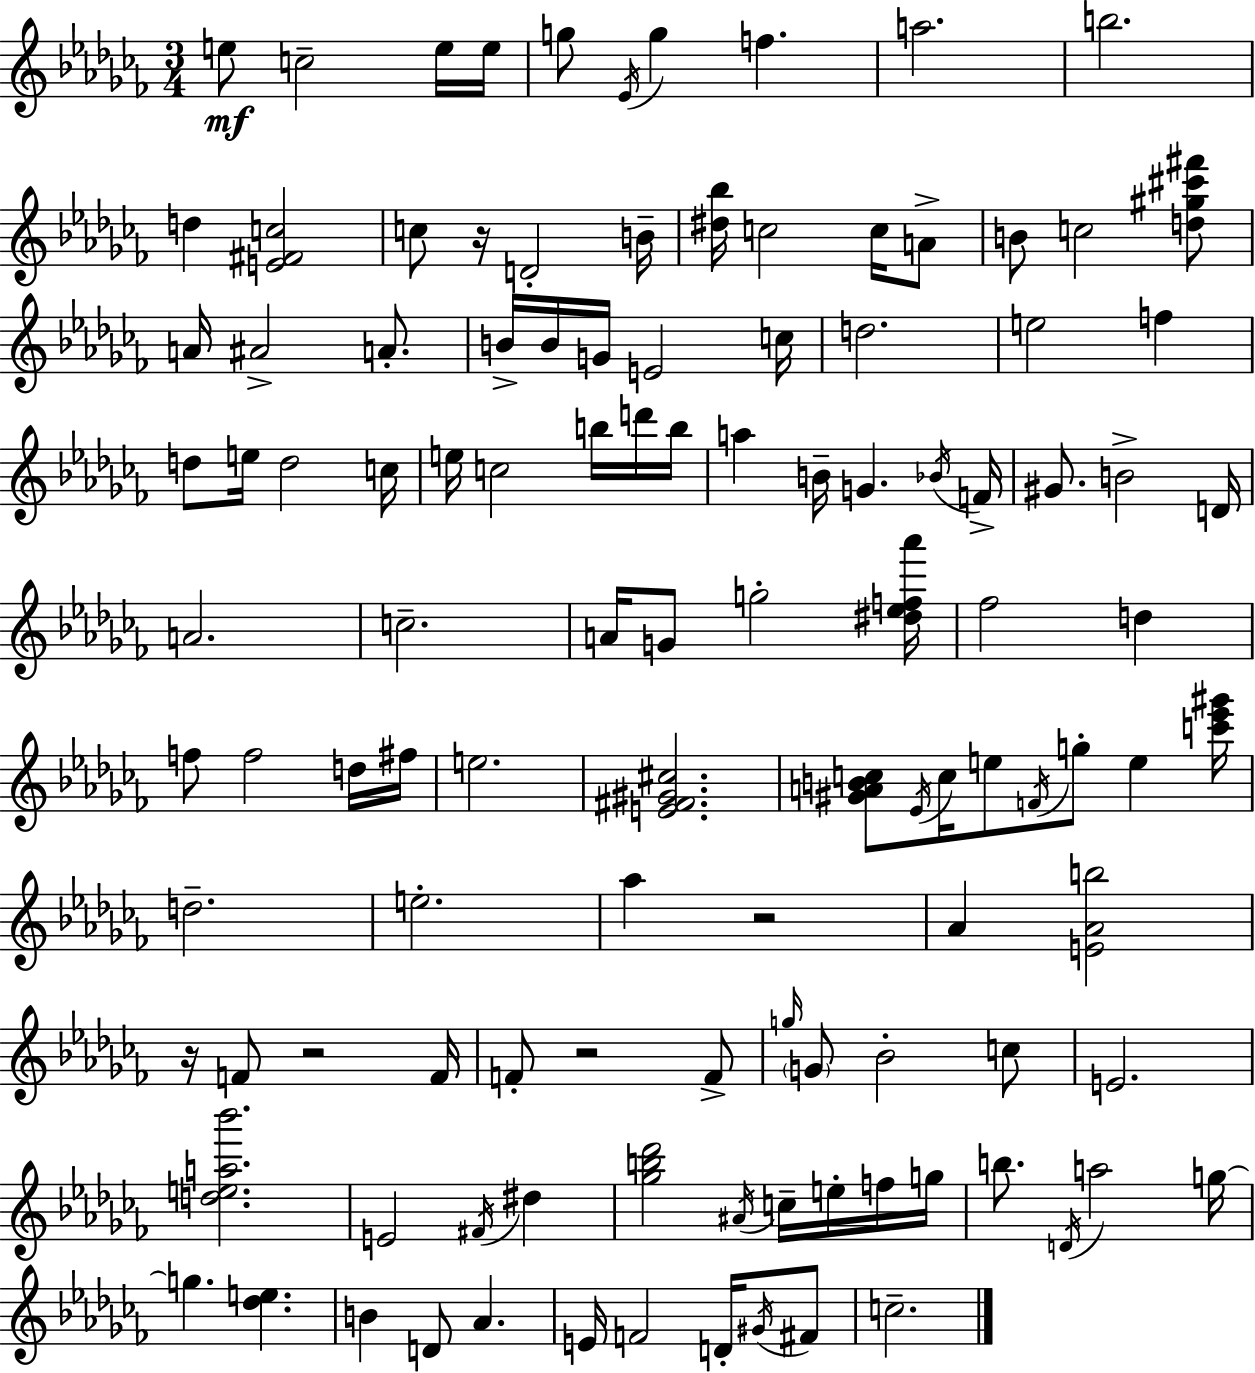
{
  \clef treble
  \numericTimeSignature
  \time 3/4
  \key aes \minor
  e''8\mf c''2-- e''16 e''16 | g''8 \acciaccatura { ees'16 } g''4 f''4. | a''2. | b''2. | \break d''4 <e' fis' c''>2 | c''8 r16 d'2-. b'16-- | <dis'' bes''>16 c''2 c''16 a'8-> | b'8 c''2 <d'' gis'' cis''' fis'''>8 | \break a'16 ais'2-> a'8.-. | b'16-> b'16 g'16 e'2 c''16 | d''2. | e''2 f''4 | \break d''8 e''16 d''2 c''16 | e''16 c''2 b''16 d'''16 b''16 | a''4 b'16-- g'4. \acciaccatura { bes'16 } f'16-> | gis'8. b'2-> d'16 | \break a'2. | c''2.-- | a'16 g'8 g''2-. <dis'' ees'' f'' aes'''>16 | fes''2 d''4 | \break f''8 f''2 d''16 fis''16 | e''2. | <e' fis' gis' cis''>2. | <gis' a' b' c''>8 \acciaccatura { ees'16 } c''16 e''8 \acciaccatura { f'16 } g''8-. e''4 <c''' ees''' gis'''>16 | \break d''2.-- | e''2.-. | aes''4 r2 | aes'4 <e' aes' b''>2 | \break r16 f'8 r2 f'16 | f'8-. r2 f'8-> | \grace { g''16 } \parenthesize g'8 bes'2-. c''8 | e'2. | \break <d'' e'' a'' bes'''>2. | e'2 \acciaccatura { fis'16 } dis''4 | <ges'' b'' des'''>2 \acciaccatura { ais'16 } c''16-- e''16-. f''16 g''16 | b''8. \acciaccatura { d'16 } a''2 g''16~ | \break g''4. <des'' e''>4. | b'4 d'8 aes'4. | e'16 f'2 d'16-. \acciaccatura { gis'16 } fis'8 | c''2.-- | \break \bar "|."
}